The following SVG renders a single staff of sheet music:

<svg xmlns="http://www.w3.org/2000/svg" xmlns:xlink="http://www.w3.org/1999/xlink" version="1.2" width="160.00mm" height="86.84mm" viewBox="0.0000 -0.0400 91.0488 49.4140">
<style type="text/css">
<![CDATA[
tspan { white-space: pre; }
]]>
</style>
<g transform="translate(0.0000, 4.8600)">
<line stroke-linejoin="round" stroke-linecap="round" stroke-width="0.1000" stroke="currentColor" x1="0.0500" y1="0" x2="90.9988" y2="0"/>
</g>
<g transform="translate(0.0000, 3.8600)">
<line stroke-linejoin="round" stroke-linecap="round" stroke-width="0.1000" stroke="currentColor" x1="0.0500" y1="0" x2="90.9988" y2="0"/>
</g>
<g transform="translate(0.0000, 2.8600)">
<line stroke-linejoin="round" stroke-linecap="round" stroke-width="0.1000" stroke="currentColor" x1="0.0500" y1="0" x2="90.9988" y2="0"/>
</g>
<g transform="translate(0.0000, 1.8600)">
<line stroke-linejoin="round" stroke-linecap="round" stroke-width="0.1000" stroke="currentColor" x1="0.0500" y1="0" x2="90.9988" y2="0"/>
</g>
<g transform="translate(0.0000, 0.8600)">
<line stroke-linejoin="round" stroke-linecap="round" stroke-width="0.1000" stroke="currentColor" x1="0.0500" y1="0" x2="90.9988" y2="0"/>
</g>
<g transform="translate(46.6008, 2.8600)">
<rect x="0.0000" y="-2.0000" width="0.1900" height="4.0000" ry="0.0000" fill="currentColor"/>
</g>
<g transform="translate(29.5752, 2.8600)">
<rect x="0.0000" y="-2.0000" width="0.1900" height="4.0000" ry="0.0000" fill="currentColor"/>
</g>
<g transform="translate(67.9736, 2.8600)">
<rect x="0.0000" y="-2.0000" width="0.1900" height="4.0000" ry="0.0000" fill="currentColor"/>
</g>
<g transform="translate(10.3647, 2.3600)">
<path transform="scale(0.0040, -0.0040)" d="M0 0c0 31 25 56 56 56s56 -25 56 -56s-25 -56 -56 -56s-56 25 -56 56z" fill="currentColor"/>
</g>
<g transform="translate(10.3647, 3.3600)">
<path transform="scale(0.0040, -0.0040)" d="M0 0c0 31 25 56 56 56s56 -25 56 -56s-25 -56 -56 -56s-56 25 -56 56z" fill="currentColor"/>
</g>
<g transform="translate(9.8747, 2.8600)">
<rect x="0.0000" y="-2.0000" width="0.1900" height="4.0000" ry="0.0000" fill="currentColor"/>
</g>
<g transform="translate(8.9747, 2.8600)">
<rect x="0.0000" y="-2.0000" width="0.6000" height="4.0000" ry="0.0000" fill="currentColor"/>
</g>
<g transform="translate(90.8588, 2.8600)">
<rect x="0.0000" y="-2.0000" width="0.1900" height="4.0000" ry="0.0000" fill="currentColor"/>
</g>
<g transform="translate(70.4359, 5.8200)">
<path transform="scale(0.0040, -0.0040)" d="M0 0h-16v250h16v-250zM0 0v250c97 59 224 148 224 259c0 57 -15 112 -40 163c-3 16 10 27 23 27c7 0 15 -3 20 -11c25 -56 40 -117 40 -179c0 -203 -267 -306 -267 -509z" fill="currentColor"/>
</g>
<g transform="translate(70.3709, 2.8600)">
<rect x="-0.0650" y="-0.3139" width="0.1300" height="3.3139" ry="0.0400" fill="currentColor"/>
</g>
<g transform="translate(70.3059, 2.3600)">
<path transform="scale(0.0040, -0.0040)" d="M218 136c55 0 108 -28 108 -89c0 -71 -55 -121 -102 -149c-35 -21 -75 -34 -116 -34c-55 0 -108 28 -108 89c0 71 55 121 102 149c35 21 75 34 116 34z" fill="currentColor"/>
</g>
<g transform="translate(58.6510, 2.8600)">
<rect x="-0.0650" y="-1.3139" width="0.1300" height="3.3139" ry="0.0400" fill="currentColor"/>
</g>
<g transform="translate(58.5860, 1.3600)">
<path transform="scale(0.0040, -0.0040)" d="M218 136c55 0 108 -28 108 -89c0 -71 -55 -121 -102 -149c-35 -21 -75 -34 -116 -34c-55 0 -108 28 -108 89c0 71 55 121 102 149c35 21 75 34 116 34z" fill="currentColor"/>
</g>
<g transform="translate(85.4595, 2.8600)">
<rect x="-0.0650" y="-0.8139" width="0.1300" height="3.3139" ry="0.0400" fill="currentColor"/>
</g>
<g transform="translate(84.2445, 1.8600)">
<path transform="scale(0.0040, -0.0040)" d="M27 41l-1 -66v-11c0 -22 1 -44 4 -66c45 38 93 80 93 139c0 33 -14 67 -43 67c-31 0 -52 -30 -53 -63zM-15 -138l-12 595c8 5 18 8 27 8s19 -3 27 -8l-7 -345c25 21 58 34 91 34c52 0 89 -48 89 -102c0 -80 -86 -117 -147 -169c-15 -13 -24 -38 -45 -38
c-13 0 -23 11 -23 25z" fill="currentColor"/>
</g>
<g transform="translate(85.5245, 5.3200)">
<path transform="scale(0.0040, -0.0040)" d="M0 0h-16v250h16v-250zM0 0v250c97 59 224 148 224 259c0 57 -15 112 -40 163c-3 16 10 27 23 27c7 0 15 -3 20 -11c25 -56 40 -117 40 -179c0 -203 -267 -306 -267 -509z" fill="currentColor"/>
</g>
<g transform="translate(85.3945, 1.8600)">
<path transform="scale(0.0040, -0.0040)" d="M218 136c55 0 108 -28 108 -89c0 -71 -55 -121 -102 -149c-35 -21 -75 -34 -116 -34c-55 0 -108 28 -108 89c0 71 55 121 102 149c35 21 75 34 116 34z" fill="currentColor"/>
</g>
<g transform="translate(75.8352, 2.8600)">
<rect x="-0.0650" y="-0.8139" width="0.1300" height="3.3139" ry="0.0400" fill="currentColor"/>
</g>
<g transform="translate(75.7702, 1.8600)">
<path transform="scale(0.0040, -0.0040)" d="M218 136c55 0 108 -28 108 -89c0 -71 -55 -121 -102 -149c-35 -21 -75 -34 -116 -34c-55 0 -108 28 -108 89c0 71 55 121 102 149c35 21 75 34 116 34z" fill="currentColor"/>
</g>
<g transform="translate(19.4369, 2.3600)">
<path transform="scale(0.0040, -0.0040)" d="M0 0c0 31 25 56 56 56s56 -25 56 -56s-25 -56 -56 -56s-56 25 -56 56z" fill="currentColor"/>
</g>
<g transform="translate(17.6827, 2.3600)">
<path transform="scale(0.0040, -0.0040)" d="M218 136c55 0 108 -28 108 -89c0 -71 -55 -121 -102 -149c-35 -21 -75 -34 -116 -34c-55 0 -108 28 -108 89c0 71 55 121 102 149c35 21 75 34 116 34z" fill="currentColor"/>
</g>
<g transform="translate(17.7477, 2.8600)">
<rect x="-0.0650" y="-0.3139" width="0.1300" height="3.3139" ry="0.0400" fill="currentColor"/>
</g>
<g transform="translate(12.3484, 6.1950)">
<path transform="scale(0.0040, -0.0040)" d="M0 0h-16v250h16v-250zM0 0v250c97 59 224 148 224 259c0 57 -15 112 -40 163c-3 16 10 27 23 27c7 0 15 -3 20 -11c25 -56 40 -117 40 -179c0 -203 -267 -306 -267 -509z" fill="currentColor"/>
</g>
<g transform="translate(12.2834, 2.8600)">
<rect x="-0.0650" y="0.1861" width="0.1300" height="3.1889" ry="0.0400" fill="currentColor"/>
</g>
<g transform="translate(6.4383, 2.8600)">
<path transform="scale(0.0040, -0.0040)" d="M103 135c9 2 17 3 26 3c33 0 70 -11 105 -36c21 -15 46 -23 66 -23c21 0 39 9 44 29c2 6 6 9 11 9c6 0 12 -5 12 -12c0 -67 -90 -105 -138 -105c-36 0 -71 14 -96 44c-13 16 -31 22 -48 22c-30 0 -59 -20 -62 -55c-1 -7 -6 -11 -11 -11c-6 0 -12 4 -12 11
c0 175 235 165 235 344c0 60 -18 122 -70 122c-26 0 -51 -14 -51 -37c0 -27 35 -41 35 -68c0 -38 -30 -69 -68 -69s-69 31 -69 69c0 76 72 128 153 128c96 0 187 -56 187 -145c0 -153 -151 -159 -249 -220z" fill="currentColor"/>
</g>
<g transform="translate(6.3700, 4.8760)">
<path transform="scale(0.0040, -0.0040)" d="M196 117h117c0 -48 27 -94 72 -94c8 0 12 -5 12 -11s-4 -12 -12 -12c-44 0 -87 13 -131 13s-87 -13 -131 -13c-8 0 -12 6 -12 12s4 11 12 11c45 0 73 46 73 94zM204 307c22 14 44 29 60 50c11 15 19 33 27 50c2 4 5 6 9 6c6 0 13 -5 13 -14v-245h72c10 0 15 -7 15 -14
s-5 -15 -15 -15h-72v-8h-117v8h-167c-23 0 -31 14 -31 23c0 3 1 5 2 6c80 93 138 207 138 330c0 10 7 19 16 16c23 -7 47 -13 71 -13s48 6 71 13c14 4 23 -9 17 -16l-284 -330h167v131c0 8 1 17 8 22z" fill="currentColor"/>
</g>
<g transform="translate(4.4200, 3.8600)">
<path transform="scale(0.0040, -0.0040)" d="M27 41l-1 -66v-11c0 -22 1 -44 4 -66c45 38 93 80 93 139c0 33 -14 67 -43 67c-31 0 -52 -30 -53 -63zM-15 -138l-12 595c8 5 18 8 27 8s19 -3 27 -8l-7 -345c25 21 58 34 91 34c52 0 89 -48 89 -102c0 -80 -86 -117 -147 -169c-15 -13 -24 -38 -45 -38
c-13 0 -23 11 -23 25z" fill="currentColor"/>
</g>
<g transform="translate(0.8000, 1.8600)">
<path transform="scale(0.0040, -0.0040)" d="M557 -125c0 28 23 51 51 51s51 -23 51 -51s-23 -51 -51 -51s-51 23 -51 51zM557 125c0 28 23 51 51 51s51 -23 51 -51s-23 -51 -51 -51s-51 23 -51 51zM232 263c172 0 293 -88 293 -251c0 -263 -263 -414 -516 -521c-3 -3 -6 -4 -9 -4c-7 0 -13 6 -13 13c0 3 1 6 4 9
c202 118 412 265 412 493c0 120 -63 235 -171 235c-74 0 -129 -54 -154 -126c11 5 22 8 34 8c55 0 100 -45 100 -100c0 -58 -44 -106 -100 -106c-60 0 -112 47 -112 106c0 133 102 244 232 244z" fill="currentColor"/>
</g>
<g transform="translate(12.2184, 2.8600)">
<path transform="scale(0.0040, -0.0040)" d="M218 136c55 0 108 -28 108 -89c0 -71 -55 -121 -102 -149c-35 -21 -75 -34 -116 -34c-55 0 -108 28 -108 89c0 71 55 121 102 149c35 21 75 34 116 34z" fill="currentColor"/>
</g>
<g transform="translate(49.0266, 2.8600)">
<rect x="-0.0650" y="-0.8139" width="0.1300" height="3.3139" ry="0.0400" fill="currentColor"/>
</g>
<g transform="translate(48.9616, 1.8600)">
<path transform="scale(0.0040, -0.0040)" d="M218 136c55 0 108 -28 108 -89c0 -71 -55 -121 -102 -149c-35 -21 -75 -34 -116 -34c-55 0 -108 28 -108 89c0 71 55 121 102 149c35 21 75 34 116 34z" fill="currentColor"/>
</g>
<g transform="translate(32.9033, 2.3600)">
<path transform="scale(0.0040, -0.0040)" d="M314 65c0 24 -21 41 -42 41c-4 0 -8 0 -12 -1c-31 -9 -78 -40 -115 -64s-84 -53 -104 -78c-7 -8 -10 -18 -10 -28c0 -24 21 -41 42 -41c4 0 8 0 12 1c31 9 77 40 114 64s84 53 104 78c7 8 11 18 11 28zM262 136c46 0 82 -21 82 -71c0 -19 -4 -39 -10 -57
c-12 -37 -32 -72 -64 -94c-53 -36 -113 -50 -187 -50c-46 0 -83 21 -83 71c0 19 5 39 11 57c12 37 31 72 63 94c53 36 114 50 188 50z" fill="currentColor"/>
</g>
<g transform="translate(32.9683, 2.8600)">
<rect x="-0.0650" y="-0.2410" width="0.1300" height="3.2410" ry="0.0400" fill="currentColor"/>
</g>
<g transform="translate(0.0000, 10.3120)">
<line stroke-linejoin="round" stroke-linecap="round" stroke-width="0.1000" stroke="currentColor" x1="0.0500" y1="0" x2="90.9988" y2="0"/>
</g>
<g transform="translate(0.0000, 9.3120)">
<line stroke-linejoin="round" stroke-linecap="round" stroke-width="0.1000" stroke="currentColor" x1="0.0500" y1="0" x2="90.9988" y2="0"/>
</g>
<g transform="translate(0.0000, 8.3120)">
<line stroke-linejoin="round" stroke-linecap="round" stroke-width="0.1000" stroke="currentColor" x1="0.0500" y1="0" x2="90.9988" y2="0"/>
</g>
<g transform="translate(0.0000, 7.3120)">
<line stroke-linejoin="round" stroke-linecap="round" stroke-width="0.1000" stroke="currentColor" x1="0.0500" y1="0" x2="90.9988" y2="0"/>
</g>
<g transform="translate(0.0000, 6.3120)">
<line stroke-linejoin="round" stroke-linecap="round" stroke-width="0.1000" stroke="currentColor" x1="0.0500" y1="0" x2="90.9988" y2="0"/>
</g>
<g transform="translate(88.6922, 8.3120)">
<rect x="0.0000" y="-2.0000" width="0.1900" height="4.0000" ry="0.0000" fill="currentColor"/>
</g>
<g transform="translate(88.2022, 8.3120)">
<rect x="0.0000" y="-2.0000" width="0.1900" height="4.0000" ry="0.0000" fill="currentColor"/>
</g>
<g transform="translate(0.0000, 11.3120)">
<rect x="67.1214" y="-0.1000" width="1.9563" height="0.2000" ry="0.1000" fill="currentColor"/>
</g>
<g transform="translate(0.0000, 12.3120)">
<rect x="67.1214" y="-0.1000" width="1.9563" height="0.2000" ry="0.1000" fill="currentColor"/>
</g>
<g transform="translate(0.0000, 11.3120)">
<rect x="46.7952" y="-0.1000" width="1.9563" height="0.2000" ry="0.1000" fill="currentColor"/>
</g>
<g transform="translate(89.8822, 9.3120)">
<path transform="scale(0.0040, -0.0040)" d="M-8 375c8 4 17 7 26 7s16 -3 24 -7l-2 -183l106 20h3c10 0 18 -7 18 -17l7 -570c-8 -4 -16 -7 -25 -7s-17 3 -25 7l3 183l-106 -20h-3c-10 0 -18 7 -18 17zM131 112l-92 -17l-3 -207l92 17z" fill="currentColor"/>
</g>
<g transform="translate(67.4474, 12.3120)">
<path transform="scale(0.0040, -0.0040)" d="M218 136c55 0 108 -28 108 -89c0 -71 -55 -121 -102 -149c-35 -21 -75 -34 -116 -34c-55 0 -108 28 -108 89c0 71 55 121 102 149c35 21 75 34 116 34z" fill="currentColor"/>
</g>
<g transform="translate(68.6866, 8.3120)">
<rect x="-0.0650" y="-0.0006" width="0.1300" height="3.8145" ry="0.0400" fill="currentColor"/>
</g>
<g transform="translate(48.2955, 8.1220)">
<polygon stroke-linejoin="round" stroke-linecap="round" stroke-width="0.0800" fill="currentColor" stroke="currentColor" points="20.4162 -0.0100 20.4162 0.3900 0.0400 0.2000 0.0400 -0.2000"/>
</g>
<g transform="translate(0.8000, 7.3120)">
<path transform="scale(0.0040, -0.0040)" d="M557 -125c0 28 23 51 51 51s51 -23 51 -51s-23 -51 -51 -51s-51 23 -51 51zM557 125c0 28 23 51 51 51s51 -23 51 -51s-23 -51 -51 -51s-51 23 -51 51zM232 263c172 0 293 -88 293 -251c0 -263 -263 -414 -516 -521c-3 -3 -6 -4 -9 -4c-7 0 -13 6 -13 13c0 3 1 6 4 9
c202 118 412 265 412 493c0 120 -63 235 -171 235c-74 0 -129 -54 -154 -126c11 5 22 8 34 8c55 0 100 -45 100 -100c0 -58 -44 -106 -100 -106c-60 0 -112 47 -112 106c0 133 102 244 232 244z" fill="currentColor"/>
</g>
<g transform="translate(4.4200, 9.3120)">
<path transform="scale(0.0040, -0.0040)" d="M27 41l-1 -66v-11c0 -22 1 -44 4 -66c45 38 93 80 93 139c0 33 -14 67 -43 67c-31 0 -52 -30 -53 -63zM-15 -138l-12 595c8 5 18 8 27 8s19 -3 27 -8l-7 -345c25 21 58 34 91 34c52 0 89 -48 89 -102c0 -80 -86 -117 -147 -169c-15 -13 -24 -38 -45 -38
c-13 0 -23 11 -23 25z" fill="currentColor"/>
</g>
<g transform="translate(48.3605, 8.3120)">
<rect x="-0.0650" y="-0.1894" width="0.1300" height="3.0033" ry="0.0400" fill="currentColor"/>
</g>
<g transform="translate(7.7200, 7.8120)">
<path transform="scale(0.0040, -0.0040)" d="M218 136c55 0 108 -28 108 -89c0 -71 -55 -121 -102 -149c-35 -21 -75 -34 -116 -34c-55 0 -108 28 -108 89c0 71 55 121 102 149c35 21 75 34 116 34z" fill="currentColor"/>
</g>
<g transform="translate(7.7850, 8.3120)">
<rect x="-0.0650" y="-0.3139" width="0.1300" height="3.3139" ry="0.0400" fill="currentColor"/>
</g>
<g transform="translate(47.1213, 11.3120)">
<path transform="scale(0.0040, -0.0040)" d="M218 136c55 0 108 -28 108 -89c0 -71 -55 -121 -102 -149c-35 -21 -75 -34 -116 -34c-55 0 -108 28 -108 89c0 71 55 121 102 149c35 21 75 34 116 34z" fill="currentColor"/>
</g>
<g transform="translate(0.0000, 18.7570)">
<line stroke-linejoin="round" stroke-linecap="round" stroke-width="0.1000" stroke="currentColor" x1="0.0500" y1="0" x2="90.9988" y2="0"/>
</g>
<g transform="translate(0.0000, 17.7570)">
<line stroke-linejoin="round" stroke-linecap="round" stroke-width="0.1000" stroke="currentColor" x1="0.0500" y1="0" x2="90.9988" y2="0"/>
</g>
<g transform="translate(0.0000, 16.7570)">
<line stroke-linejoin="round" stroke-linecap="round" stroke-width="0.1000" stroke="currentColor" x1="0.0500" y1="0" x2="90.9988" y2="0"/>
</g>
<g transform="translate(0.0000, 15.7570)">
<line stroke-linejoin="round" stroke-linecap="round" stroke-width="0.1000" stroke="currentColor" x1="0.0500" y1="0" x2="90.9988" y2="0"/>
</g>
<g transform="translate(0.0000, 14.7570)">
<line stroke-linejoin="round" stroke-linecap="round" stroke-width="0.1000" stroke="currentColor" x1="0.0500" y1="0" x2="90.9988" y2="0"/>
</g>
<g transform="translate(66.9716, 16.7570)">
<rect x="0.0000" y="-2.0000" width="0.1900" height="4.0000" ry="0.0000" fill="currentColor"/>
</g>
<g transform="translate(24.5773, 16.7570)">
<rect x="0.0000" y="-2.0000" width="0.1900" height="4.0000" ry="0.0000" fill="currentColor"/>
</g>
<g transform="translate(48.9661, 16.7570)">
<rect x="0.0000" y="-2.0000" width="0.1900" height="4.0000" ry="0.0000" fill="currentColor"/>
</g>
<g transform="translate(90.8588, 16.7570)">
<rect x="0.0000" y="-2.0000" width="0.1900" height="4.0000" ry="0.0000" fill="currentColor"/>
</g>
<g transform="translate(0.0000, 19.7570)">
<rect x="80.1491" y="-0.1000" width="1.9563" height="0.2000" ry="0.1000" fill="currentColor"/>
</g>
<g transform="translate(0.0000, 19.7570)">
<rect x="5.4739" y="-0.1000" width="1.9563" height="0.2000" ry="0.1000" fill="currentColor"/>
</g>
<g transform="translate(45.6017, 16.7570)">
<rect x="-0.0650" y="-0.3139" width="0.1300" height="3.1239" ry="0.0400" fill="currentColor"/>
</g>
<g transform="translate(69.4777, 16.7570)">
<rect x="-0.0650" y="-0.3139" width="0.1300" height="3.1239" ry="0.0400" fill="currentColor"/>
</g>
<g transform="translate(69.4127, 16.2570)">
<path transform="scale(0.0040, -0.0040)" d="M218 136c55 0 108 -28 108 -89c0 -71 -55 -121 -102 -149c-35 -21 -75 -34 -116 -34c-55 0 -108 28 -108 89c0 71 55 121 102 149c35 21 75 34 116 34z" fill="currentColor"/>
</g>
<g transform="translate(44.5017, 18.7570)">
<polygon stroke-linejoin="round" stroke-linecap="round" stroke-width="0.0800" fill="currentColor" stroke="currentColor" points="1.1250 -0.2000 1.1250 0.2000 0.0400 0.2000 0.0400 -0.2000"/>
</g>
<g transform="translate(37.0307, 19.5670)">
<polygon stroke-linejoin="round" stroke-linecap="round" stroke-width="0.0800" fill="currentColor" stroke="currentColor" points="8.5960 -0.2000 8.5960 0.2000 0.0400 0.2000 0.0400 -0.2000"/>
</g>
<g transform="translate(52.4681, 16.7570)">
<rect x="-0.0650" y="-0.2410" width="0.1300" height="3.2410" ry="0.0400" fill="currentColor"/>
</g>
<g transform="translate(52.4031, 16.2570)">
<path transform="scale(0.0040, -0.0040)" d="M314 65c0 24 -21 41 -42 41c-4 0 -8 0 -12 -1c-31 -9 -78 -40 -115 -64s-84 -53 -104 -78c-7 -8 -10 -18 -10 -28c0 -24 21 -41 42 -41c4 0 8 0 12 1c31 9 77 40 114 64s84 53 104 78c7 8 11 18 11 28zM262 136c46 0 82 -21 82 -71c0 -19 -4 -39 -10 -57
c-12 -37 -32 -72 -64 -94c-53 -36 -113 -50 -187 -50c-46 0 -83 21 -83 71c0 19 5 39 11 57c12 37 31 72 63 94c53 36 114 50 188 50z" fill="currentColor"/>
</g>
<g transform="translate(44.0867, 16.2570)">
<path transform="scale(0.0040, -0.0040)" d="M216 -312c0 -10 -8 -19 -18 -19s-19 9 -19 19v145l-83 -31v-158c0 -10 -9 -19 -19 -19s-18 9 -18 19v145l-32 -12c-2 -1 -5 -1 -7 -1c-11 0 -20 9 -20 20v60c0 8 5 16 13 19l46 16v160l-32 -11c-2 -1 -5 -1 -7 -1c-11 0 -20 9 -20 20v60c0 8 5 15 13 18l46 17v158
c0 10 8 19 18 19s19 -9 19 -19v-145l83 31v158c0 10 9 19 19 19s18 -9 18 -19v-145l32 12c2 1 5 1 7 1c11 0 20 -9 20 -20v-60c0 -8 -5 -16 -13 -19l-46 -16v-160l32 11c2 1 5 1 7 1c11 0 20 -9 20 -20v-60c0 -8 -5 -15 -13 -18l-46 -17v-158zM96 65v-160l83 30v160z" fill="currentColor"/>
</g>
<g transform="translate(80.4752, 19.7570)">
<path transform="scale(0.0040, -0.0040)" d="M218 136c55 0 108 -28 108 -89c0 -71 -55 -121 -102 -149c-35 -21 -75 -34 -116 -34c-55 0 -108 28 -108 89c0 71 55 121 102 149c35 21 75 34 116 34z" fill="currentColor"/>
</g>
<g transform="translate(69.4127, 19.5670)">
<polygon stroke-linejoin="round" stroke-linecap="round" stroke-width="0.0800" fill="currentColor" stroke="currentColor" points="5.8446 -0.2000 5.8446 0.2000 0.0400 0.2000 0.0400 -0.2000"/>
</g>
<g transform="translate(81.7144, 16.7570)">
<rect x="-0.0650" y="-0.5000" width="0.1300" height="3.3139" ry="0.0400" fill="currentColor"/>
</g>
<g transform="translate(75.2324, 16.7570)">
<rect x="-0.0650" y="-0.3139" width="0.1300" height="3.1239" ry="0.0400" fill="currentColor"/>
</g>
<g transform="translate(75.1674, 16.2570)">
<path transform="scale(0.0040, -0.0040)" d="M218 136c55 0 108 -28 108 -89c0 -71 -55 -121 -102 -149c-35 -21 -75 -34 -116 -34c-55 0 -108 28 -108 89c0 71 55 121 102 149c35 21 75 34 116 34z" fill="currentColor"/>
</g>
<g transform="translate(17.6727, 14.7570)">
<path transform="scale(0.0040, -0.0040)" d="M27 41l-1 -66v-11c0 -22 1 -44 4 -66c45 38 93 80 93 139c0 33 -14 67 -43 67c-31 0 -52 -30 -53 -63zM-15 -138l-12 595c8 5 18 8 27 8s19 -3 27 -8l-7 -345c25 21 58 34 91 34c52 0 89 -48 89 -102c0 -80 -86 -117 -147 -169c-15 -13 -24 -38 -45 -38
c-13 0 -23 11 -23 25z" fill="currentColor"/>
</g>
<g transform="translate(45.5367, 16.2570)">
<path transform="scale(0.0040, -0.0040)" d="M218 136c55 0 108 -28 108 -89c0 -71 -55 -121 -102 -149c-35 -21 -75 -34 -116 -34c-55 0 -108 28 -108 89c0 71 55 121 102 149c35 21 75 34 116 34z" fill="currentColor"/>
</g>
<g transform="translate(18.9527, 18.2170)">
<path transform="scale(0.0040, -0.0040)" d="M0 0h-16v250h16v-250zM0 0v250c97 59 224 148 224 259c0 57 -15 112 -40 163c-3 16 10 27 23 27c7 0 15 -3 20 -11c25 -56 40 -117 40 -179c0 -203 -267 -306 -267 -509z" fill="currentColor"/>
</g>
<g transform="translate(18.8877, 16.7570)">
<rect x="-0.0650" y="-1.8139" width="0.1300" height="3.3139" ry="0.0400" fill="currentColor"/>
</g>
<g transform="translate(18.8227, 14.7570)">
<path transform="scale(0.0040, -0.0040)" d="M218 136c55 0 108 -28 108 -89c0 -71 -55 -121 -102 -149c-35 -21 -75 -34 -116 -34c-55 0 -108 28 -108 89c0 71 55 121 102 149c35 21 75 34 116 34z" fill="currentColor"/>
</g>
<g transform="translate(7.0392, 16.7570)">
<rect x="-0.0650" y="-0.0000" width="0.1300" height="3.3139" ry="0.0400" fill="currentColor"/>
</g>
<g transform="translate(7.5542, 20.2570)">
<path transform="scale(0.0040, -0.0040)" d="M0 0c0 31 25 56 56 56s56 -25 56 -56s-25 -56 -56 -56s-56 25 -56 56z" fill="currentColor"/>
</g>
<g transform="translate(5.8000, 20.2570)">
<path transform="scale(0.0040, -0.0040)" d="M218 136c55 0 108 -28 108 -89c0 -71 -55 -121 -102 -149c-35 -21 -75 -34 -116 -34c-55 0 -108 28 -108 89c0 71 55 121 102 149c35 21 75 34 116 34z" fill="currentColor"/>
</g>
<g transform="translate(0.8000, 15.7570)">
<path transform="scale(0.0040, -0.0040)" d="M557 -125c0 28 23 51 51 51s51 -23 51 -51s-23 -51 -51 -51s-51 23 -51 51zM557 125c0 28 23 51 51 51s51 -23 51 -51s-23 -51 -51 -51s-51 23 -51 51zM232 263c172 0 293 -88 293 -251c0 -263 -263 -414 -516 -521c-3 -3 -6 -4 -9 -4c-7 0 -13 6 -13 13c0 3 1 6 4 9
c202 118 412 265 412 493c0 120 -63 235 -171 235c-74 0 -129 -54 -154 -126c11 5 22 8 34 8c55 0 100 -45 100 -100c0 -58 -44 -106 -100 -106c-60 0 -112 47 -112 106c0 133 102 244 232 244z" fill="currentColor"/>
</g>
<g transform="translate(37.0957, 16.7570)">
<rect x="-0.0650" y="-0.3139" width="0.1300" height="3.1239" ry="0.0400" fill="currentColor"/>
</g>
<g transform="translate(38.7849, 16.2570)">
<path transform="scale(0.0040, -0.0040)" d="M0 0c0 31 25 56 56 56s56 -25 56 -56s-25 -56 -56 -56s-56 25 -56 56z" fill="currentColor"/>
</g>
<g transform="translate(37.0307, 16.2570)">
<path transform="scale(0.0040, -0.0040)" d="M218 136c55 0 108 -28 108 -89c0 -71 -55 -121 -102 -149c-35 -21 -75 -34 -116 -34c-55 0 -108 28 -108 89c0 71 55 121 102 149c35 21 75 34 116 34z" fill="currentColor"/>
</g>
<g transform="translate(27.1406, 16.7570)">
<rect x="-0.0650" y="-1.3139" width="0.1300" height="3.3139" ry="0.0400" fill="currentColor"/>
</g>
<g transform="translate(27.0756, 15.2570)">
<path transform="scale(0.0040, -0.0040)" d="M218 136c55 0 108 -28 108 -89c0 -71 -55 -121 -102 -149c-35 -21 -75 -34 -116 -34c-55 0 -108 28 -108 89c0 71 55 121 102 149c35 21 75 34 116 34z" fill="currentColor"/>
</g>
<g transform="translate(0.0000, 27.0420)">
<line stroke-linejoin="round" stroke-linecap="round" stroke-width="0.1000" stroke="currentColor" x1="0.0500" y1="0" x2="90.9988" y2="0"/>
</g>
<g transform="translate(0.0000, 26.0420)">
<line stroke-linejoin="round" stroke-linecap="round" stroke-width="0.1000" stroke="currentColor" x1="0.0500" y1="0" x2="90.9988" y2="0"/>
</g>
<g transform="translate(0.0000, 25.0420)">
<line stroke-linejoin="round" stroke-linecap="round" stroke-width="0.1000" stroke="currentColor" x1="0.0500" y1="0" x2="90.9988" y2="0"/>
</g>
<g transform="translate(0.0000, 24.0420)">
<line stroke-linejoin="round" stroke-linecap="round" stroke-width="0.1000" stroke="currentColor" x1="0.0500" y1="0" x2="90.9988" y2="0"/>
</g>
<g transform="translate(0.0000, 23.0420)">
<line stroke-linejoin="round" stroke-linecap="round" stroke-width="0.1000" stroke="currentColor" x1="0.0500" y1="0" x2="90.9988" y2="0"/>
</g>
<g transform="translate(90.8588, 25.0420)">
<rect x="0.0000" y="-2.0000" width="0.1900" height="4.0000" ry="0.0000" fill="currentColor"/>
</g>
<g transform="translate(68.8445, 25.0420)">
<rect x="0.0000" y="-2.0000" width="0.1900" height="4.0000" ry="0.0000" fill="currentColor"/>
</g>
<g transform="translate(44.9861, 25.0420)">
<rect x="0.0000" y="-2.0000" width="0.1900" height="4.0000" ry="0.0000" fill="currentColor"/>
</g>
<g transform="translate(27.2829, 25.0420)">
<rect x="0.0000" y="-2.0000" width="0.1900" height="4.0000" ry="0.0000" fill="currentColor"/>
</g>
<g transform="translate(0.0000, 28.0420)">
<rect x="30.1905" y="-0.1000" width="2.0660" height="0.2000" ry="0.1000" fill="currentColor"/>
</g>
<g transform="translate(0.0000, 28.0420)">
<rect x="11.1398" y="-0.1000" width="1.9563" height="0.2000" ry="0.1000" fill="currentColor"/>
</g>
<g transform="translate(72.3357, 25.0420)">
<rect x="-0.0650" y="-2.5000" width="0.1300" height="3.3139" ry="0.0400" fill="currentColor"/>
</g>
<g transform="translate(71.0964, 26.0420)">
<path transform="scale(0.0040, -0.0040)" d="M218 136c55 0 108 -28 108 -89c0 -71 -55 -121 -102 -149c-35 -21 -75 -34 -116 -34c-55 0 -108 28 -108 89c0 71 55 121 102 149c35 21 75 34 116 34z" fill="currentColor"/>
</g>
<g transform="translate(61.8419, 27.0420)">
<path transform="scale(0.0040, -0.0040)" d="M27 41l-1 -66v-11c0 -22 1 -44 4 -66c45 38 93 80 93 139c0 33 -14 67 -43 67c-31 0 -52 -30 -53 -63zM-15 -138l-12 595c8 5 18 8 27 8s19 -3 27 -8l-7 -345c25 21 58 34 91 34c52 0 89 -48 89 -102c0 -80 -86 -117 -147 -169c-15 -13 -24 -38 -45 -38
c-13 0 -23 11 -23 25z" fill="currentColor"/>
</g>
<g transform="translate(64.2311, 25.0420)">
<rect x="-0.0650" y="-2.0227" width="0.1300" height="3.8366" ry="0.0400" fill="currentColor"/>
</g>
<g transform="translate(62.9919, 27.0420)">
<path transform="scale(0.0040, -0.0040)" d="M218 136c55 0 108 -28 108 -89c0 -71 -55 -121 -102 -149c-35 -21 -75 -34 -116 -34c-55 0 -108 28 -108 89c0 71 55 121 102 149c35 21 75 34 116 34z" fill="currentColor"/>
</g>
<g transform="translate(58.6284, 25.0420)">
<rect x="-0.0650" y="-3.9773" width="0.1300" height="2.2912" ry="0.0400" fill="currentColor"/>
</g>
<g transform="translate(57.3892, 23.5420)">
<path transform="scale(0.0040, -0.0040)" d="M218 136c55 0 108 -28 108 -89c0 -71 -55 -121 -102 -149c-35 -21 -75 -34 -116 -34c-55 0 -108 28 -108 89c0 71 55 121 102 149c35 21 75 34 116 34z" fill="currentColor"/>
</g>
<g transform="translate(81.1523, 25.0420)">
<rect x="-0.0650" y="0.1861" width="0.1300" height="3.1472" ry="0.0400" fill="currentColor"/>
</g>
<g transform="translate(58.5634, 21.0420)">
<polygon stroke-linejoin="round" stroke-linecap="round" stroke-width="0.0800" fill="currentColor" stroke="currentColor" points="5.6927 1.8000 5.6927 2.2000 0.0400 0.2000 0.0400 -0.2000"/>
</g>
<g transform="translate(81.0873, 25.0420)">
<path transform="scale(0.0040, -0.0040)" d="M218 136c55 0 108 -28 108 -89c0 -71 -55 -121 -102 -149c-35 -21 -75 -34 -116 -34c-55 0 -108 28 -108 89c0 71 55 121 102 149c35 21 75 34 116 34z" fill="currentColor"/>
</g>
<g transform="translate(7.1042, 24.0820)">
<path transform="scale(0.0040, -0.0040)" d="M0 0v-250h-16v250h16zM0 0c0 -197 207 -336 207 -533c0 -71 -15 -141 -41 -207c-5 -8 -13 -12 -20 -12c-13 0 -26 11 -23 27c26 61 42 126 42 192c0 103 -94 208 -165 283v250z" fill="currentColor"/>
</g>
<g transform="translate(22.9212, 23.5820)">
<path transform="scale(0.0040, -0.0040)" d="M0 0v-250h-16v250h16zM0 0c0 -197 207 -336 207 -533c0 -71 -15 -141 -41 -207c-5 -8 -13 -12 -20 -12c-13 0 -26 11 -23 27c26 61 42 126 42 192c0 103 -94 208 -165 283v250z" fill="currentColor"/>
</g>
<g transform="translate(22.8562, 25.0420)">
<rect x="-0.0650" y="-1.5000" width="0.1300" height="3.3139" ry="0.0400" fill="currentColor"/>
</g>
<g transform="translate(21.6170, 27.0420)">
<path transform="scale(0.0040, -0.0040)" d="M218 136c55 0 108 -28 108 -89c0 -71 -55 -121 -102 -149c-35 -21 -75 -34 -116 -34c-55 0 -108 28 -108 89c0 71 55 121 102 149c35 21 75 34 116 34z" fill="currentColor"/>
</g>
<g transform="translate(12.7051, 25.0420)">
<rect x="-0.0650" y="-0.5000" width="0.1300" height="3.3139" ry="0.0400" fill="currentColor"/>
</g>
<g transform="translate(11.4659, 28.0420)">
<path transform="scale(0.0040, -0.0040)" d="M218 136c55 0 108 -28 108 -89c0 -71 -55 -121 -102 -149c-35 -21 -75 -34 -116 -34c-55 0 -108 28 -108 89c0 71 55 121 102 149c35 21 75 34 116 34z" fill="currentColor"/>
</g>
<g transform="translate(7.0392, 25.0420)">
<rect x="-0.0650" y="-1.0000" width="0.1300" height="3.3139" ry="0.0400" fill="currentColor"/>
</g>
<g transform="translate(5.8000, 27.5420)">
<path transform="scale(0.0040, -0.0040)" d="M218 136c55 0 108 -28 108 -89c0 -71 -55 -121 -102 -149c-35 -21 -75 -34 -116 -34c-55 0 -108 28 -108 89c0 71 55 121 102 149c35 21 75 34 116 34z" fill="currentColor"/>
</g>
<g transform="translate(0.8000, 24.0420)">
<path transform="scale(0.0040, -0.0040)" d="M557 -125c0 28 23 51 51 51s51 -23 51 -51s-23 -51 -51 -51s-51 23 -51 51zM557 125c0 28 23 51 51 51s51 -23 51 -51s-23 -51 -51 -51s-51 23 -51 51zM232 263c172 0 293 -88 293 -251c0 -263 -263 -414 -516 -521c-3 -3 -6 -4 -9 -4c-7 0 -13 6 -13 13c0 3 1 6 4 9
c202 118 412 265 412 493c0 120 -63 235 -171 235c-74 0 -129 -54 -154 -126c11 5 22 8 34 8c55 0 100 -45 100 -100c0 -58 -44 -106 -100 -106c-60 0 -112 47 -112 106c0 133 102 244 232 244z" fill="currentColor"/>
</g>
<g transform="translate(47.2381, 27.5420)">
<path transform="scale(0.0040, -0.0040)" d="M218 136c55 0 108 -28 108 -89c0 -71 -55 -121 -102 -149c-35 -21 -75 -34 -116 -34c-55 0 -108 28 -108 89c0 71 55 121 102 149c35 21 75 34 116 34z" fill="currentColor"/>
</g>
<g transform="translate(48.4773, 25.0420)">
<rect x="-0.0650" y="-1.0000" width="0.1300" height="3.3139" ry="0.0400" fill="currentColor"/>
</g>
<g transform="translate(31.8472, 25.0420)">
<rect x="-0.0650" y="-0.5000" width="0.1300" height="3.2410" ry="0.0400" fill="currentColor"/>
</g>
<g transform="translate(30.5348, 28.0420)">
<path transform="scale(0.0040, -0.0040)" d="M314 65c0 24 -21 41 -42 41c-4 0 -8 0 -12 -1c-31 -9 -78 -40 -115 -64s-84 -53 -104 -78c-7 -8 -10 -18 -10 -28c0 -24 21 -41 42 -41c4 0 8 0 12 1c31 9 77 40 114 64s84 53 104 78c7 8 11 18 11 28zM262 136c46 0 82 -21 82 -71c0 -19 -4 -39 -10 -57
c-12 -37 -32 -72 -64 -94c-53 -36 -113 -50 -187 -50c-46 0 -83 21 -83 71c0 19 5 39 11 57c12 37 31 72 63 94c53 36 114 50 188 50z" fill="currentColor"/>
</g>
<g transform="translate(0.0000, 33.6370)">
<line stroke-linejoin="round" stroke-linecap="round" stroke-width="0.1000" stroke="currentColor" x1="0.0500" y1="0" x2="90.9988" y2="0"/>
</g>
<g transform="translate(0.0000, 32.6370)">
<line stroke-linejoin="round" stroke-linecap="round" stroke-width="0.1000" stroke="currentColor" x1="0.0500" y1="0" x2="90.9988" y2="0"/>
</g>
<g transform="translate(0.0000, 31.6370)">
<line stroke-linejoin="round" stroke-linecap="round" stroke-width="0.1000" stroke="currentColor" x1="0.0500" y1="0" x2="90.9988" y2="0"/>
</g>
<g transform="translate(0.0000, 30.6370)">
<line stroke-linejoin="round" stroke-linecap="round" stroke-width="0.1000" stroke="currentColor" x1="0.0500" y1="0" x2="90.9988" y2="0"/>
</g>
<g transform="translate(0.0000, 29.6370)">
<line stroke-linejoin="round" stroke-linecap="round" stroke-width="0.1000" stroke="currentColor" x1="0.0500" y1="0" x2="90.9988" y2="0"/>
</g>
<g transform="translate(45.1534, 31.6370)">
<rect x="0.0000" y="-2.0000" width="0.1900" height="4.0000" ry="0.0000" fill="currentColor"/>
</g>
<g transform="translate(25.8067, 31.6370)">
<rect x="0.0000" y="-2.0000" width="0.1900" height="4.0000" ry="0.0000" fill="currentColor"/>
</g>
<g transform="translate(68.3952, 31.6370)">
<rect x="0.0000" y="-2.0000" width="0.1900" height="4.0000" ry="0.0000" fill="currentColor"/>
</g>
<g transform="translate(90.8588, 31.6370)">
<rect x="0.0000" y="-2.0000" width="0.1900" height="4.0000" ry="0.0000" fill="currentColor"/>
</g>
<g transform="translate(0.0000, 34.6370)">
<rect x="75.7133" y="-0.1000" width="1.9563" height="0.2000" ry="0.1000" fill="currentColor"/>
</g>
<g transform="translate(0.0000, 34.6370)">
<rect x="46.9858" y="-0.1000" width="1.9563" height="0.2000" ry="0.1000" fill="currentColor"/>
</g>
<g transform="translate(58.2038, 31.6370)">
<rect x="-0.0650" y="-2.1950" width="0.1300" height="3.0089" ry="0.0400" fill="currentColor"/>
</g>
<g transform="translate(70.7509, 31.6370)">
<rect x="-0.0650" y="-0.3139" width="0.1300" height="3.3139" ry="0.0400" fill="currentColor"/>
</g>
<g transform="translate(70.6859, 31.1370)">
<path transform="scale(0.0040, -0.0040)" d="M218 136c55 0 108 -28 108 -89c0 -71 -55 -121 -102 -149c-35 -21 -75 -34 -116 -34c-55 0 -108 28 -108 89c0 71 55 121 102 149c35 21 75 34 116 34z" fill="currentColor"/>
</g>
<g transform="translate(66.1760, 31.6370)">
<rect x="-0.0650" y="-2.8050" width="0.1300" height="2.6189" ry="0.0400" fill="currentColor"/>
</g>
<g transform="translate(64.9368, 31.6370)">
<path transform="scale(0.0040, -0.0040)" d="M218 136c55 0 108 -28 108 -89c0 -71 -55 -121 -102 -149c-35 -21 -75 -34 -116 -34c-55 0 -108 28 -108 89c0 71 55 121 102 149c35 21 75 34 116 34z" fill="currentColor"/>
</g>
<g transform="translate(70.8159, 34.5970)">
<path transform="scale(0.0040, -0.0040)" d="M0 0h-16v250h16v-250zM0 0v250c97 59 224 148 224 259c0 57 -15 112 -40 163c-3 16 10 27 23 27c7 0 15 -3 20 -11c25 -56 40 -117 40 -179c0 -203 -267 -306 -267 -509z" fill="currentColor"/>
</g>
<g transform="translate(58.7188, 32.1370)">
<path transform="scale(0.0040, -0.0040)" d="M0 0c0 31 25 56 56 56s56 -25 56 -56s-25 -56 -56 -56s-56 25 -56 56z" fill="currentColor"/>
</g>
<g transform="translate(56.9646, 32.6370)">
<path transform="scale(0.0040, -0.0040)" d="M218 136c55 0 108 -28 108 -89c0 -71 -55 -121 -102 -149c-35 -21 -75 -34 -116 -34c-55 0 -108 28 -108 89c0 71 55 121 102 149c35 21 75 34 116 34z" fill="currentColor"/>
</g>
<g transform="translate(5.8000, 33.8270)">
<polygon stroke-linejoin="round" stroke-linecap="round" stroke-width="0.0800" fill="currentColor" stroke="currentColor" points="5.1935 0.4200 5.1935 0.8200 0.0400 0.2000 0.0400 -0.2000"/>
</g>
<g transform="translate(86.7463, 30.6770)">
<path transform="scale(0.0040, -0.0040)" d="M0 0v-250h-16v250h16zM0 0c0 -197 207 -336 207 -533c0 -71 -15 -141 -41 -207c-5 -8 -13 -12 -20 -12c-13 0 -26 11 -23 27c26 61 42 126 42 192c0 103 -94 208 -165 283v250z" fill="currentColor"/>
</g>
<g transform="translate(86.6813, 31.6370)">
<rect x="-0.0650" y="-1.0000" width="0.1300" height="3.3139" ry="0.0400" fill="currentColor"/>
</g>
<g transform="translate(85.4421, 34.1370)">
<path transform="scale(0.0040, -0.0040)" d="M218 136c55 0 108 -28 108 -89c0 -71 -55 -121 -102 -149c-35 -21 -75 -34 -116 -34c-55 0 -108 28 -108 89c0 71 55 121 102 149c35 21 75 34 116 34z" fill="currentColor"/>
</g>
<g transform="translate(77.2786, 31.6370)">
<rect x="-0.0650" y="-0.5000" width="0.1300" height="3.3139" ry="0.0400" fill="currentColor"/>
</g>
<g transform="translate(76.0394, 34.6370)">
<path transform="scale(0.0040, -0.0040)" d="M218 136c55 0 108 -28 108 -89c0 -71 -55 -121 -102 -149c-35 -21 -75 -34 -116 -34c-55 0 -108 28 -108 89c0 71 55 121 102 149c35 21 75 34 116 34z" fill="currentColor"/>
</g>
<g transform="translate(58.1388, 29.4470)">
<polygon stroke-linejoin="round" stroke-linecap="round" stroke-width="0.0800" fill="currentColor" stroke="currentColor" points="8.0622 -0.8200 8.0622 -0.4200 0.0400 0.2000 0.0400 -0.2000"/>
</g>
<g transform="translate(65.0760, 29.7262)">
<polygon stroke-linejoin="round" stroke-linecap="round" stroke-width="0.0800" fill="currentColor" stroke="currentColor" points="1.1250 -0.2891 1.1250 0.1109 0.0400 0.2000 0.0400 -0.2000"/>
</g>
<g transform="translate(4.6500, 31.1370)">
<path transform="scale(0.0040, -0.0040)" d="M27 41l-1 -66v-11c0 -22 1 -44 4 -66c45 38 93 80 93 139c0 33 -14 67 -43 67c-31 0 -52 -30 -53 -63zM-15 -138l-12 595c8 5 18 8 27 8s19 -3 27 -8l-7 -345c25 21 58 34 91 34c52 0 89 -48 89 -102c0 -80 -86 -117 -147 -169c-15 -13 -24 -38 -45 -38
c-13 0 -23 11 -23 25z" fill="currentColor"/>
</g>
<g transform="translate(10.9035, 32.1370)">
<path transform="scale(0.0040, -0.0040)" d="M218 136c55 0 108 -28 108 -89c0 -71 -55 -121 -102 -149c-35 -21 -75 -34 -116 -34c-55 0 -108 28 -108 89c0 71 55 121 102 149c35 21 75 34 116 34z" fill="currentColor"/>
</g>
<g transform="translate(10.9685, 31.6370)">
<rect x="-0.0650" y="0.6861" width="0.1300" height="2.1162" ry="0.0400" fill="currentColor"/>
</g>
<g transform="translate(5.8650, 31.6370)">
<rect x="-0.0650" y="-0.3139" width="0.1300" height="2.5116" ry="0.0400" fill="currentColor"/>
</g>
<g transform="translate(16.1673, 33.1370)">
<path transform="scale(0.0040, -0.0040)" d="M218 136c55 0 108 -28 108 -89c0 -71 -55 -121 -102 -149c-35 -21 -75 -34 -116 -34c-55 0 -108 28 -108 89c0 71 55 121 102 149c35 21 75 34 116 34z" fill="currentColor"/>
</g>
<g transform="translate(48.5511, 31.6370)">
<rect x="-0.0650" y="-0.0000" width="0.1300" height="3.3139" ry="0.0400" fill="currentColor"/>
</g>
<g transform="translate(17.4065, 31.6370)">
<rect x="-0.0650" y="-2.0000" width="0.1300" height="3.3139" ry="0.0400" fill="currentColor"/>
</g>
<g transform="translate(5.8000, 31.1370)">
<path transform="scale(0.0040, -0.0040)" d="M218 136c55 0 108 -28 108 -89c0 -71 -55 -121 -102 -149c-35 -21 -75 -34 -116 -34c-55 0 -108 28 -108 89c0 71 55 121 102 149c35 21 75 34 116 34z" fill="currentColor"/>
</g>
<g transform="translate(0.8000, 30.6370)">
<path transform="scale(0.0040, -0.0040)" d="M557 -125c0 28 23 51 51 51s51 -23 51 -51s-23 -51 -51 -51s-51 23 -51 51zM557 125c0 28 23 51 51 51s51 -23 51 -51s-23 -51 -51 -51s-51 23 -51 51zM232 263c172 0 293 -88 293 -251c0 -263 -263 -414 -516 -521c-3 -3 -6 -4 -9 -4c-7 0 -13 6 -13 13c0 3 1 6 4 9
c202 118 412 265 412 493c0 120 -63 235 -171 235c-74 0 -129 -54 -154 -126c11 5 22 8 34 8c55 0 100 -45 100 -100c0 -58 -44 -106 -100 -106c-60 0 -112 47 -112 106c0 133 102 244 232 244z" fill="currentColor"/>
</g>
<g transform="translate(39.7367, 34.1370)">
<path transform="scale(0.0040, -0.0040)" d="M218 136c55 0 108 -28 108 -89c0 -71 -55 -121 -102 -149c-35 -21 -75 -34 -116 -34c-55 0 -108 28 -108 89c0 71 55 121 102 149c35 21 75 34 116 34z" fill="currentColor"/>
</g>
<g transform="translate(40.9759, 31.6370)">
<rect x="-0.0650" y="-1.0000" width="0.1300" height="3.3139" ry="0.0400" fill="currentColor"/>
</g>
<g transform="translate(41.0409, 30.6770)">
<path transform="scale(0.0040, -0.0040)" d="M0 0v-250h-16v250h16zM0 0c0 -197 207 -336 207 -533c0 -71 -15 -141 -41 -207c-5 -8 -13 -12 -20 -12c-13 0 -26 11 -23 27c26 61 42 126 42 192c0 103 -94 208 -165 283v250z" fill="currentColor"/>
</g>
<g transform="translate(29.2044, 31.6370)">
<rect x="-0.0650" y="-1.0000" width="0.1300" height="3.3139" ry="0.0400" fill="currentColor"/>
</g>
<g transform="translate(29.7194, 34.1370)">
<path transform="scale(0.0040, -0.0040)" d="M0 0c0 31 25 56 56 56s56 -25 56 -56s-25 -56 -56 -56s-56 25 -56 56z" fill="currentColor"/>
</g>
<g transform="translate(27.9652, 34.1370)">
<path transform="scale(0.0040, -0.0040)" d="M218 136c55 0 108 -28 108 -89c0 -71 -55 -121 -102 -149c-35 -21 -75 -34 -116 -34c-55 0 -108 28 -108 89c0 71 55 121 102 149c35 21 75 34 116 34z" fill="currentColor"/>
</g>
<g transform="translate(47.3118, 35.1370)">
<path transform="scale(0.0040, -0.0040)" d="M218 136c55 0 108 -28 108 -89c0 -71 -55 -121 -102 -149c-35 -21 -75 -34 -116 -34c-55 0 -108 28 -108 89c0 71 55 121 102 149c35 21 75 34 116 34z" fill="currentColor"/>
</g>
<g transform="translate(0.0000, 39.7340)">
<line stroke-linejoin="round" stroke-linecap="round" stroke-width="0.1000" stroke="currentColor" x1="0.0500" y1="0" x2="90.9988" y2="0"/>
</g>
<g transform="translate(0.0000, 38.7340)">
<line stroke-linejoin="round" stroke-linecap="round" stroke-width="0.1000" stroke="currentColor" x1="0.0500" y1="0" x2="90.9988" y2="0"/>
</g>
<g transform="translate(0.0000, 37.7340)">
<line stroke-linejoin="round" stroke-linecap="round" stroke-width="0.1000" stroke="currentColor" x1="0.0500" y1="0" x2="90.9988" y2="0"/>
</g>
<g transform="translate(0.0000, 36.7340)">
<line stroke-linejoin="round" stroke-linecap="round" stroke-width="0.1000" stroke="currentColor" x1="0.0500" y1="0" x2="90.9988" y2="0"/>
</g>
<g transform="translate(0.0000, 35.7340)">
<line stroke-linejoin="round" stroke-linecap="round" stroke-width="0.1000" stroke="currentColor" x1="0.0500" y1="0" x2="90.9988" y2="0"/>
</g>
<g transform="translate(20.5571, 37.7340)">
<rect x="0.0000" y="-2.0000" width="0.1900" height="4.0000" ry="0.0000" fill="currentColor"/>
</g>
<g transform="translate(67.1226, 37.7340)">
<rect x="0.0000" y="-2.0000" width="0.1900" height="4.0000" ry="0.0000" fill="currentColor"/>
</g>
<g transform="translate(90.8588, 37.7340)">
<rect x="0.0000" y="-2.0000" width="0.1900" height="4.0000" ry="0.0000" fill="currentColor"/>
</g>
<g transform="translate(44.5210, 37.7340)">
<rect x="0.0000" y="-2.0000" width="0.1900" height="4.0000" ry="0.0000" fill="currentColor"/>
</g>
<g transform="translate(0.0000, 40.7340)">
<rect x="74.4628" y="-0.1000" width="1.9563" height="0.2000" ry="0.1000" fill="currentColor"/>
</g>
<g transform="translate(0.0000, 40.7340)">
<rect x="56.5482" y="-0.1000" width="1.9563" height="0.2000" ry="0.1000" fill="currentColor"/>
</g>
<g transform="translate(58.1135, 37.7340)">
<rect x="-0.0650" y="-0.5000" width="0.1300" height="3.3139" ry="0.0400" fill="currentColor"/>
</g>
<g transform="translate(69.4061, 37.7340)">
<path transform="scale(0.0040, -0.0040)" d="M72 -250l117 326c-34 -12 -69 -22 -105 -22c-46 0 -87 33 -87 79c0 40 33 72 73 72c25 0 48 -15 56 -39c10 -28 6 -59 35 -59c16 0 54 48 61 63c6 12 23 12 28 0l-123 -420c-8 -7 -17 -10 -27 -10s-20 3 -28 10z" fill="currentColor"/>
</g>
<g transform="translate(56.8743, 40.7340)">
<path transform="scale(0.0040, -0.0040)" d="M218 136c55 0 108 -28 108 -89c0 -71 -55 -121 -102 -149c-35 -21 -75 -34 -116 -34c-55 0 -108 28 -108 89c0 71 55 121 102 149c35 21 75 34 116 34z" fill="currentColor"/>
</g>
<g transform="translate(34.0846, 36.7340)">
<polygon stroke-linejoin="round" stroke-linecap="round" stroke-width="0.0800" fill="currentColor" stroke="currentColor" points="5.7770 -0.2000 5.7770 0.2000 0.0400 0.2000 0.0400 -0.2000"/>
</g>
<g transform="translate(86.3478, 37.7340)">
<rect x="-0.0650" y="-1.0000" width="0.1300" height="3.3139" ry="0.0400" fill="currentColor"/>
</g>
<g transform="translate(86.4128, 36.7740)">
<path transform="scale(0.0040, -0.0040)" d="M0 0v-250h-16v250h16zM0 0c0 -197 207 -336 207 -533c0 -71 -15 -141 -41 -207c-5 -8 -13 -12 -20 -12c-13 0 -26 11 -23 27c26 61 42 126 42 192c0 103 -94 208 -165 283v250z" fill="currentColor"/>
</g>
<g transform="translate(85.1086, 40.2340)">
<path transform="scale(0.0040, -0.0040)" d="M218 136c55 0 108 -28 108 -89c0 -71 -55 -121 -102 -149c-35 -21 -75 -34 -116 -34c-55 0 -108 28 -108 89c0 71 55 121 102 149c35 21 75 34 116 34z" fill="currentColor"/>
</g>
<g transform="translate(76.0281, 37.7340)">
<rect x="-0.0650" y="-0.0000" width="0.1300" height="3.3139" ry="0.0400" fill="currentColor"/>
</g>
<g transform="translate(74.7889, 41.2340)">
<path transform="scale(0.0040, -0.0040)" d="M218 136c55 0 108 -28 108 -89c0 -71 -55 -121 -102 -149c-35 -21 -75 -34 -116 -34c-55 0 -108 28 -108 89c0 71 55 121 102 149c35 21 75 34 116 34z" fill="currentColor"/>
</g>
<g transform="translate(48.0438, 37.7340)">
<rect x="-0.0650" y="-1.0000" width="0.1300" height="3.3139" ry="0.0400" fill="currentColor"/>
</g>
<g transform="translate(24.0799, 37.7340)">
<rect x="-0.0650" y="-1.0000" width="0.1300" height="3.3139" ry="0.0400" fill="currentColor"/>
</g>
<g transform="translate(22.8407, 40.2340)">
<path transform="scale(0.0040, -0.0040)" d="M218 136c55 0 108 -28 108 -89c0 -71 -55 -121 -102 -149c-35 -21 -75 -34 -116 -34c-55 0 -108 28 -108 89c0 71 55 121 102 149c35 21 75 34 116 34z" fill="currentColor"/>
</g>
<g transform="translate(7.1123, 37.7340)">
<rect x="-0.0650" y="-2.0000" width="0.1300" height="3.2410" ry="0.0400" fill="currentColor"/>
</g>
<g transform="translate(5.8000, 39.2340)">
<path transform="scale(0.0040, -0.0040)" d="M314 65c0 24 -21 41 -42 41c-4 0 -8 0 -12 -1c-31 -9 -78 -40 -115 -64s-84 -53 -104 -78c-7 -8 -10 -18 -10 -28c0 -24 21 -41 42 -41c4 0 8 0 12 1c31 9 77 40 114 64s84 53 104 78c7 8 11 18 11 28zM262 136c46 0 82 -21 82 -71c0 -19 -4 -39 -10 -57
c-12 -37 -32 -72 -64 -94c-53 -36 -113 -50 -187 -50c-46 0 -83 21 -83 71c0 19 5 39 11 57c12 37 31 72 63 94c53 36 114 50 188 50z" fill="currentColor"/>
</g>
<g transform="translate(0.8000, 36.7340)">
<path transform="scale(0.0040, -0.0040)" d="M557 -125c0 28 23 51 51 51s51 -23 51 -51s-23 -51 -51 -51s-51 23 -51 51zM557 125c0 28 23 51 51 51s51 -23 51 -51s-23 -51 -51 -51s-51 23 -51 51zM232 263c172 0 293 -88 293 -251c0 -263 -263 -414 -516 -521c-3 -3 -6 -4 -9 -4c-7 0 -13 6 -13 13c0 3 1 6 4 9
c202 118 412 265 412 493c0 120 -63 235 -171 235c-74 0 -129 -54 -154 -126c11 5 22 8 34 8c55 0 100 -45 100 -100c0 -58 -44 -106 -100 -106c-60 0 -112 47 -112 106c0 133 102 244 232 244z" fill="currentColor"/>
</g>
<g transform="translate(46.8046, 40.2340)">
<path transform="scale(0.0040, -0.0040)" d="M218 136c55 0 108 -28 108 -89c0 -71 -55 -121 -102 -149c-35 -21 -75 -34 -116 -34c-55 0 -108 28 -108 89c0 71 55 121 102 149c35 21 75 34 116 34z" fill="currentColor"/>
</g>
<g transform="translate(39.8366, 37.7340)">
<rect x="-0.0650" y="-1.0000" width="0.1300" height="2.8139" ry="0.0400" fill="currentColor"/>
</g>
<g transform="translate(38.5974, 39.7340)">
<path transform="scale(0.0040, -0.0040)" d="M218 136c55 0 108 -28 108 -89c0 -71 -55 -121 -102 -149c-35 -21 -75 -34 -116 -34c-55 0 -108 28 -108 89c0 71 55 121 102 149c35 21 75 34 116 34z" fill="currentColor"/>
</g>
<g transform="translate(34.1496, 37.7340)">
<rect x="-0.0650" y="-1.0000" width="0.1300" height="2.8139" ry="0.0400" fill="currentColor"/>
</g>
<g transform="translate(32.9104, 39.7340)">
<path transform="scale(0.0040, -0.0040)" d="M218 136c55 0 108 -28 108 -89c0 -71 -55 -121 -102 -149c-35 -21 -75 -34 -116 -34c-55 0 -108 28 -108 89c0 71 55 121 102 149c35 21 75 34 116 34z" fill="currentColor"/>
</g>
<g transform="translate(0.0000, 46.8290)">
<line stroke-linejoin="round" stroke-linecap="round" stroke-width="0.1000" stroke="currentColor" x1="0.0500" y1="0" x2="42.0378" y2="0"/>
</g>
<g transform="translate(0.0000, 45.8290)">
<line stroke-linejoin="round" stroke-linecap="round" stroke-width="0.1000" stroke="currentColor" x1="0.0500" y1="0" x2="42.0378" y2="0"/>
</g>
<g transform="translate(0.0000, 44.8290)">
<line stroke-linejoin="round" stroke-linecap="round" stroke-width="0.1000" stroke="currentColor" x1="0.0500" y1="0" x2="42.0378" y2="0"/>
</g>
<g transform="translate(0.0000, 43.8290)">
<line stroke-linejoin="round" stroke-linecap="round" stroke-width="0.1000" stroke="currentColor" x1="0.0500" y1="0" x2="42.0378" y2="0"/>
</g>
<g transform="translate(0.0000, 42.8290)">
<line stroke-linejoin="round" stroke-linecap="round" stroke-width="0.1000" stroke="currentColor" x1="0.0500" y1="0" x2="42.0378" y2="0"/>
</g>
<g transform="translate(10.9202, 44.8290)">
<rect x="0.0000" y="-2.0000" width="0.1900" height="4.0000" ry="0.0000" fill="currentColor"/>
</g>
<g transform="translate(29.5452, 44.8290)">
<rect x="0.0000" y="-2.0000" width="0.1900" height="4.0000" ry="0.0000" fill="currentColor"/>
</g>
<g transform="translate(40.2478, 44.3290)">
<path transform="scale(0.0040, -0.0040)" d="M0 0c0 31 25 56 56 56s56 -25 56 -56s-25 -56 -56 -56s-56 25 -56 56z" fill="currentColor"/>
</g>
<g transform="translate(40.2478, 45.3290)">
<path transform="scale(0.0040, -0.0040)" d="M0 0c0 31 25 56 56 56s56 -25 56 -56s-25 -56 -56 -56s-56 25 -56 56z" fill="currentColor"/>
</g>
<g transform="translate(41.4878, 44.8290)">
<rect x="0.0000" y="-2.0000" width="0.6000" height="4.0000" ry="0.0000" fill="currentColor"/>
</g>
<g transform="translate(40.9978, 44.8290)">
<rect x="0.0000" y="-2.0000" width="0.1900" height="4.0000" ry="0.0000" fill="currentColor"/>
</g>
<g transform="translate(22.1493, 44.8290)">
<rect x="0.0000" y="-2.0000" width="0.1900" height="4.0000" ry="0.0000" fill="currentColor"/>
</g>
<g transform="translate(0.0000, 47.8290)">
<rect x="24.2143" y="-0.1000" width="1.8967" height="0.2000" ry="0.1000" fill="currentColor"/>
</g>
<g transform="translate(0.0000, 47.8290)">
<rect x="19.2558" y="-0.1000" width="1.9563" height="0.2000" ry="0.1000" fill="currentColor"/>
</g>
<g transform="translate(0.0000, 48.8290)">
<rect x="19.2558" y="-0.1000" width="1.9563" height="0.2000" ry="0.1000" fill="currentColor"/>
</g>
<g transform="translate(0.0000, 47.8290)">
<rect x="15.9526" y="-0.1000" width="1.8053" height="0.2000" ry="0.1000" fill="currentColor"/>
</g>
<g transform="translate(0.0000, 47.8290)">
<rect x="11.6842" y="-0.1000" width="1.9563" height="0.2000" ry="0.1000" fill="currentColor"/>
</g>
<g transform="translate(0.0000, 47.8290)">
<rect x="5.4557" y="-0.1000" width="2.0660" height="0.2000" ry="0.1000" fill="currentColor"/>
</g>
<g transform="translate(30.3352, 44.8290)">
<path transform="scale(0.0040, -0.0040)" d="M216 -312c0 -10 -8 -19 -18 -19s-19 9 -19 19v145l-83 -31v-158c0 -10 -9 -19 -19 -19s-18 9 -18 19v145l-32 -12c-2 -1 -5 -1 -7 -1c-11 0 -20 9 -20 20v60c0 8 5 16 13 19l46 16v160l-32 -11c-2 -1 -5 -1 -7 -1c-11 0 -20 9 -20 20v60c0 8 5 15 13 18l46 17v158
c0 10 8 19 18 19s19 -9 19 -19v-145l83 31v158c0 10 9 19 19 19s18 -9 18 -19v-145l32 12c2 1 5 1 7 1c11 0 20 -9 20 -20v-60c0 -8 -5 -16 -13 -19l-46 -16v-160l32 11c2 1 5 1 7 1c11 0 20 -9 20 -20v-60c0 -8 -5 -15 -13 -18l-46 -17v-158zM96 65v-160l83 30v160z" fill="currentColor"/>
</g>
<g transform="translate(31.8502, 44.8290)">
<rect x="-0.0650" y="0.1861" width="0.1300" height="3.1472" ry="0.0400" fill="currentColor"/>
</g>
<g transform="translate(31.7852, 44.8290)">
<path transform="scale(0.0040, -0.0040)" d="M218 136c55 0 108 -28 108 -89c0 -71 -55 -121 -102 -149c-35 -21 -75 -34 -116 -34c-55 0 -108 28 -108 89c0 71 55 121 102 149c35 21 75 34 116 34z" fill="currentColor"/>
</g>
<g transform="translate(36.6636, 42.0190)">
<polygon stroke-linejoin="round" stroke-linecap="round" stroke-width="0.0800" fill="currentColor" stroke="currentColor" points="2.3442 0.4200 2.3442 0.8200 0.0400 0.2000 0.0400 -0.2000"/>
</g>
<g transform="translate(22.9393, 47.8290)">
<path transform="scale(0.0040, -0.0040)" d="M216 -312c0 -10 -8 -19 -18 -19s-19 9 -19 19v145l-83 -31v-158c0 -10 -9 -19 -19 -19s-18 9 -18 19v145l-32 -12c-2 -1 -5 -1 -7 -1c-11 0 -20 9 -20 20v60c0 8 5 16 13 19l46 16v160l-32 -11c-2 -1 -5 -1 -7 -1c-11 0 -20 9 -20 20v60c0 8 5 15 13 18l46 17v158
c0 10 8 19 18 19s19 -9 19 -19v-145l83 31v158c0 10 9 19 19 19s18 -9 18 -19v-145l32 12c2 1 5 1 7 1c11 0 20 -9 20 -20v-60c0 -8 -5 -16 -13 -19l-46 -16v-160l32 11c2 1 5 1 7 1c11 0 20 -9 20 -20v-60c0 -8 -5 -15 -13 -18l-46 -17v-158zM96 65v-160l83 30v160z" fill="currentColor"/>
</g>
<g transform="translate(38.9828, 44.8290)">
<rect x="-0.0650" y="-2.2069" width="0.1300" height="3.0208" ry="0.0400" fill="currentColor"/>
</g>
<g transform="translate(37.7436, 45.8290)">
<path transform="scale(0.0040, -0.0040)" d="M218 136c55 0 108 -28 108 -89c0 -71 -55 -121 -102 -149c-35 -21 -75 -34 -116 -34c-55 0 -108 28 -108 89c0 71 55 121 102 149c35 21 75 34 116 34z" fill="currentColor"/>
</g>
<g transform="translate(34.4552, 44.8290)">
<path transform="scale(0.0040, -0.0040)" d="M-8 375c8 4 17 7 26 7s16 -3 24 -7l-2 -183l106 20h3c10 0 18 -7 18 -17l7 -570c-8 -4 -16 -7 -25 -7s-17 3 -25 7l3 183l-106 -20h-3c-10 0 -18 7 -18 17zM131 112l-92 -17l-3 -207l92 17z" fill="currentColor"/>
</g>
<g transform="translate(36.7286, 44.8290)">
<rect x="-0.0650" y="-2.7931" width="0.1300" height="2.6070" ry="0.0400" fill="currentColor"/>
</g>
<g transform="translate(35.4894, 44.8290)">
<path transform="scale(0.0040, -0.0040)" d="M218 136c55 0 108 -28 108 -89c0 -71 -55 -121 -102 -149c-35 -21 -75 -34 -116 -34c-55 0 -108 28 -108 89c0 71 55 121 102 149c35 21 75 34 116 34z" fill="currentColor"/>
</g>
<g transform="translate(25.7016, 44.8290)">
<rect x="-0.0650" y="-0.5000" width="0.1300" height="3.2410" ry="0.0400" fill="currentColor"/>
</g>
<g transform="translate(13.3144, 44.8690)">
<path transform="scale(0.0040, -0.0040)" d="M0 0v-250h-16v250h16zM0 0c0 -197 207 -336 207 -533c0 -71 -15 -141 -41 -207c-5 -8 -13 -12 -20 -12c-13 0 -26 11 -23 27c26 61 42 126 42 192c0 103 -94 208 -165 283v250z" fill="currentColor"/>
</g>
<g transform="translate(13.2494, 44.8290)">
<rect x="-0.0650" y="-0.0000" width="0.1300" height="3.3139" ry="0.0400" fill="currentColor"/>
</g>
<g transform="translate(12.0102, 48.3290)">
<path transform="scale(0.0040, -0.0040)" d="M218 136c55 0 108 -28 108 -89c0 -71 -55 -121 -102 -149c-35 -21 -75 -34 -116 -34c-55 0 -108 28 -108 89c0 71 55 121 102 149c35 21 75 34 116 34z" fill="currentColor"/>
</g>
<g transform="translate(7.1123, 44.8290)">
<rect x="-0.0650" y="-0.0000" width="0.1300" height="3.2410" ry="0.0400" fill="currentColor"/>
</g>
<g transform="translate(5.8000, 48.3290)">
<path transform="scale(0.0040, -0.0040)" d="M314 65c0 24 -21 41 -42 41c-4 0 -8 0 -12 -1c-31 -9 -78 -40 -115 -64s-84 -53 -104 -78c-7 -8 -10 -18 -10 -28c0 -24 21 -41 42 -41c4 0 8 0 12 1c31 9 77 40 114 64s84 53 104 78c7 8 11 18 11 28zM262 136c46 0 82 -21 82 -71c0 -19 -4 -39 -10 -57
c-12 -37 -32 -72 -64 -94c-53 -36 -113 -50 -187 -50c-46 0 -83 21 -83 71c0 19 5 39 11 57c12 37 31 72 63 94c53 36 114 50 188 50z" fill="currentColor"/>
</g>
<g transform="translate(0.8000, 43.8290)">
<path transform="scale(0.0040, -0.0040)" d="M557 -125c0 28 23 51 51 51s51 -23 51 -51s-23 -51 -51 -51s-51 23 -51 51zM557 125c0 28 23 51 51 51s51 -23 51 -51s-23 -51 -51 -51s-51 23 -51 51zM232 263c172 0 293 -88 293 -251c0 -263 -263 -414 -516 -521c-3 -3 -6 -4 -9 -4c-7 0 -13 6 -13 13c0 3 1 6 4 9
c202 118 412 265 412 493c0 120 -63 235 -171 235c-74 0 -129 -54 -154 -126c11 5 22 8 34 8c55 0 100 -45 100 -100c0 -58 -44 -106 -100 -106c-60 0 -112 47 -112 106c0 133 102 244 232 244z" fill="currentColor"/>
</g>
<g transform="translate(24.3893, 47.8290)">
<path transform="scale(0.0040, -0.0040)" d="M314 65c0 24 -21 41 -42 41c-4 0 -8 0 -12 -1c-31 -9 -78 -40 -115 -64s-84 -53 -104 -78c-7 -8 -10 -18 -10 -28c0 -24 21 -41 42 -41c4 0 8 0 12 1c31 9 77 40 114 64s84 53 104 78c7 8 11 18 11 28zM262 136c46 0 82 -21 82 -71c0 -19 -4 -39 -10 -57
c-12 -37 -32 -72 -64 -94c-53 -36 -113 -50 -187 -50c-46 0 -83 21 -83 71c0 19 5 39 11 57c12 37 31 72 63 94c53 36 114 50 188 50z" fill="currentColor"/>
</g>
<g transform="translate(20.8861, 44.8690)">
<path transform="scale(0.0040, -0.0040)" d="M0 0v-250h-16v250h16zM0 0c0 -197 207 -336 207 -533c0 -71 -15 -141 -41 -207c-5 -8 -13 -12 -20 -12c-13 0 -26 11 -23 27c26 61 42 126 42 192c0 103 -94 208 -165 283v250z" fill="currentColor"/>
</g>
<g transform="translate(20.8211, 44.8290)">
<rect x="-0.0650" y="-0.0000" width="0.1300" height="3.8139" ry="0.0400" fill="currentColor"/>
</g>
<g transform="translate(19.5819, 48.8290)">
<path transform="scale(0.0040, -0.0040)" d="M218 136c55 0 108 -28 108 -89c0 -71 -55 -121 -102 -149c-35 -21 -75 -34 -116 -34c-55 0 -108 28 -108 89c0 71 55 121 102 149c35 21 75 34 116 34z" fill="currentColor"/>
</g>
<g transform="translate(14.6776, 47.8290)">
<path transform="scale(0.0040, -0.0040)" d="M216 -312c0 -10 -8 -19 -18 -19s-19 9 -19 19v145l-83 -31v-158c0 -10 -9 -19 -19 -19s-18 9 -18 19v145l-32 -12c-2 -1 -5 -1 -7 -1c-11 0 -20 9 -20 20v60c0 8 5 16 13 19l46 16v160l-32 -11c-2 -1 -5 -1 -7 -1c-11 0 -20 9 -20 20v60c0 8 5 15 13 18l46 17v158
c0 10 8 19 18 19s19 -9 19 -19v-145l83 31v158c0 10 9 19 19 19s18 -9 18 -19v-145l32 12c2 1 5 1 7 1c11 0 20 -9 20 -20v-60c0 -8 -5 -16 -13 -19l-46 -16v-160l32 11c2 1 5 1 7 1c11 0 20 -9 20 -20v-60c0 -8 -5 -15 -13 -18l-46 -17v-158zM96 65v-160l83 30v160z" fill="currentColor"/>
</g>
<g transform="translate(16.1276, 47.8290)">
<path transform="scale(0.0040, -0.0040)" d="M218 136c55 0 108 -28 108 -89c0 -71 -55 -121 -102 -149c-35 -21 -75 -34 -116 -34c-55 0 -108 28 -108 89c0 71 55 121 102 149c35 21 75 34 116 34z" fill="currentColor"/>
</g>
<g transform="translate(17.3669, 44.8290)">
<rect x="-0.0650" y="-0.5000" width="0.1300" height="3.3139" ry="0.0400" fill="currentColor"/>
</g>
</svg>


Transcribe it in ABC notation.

X:1
T:
M:2/4
L:1/8
K:F clef=bass
|: D, E,3 | E,4 | F,2 G,2 | E, F,2 _F, |
E,2 E,, C,, ||
K:Am clef=bass
D,,3 _A, | G,2 E,3/2 ^E,/2 | E,4 | E, E, E,,2 |
F,, E,,2 G,, | E,,4 | F,,2 G, _G,, | B,,2 D,2 |
_E, C, A,,2 | F,,3 F,, | D,,2 B,,3/2 D,/2 | E, E,,2 F,, |
A,,4 | F,,2 G,, G,, | F,,2 E,,2 | z D,,2 F,, |
D,,4 | D,, ^E,,2 C,, | ^E,,4 | ^D,2 =D, B,, :|